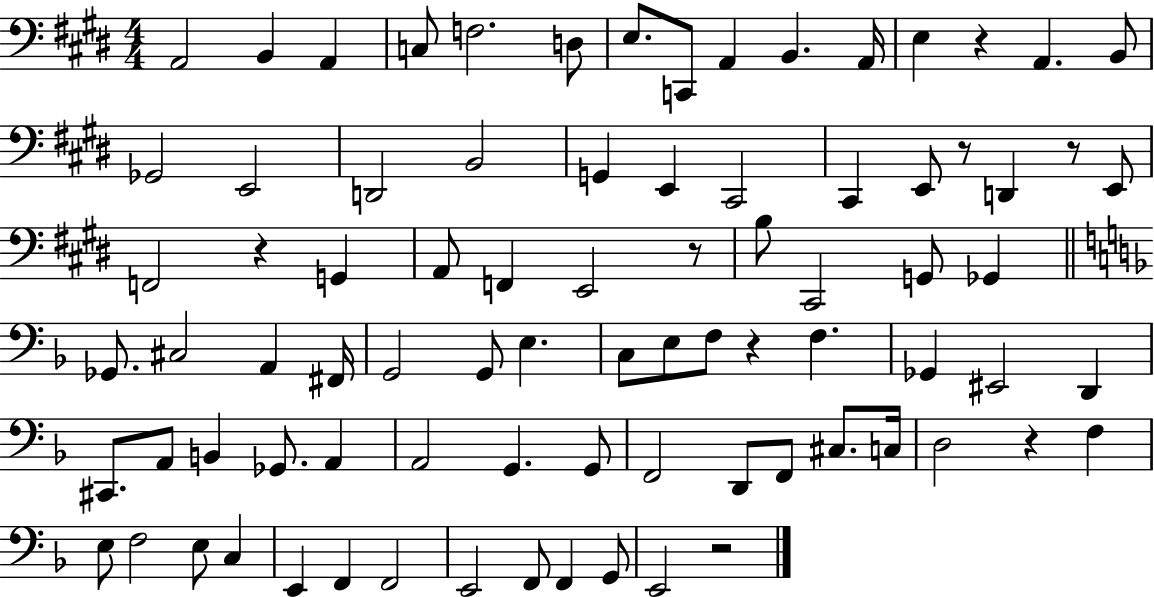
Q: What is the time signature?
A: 4/4